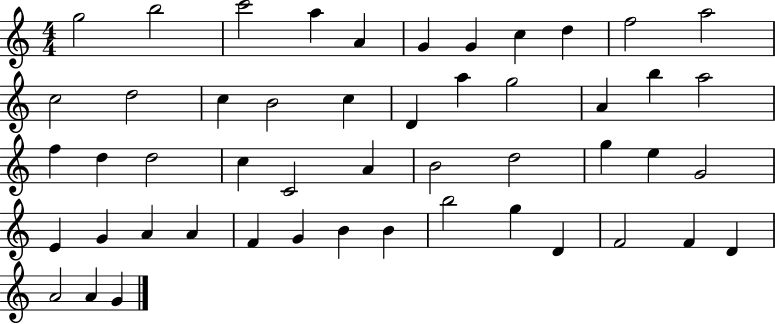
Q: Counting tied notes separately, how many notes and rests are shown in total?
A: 50